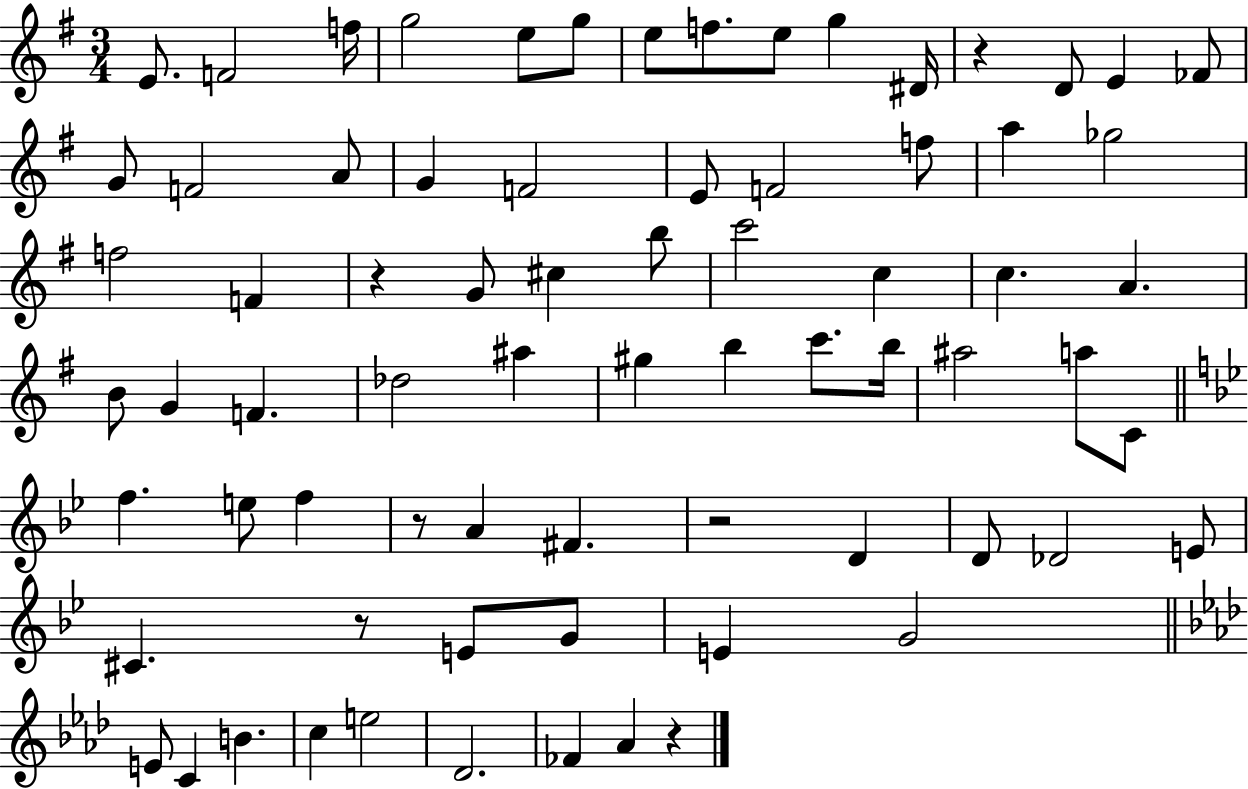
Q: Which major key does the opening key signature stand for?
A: G major